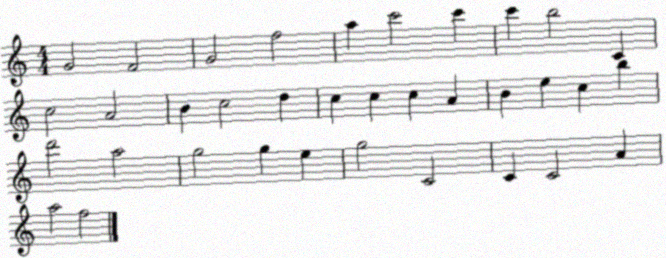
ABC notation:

X:1
T:
M:4/4
L:1/8
K:C
G4 F4 | G4 f4 | a2 c'4 c'2 | c'2 b4 C2 |
c4 A4 | B2 c4 d2 | c2 c2 c2 A2 | B2 e2 c2 b2 |
d'4 a4 | g4 g2 e2 | g4 C4 | C2 C4 A2 |
a4 f4 |]